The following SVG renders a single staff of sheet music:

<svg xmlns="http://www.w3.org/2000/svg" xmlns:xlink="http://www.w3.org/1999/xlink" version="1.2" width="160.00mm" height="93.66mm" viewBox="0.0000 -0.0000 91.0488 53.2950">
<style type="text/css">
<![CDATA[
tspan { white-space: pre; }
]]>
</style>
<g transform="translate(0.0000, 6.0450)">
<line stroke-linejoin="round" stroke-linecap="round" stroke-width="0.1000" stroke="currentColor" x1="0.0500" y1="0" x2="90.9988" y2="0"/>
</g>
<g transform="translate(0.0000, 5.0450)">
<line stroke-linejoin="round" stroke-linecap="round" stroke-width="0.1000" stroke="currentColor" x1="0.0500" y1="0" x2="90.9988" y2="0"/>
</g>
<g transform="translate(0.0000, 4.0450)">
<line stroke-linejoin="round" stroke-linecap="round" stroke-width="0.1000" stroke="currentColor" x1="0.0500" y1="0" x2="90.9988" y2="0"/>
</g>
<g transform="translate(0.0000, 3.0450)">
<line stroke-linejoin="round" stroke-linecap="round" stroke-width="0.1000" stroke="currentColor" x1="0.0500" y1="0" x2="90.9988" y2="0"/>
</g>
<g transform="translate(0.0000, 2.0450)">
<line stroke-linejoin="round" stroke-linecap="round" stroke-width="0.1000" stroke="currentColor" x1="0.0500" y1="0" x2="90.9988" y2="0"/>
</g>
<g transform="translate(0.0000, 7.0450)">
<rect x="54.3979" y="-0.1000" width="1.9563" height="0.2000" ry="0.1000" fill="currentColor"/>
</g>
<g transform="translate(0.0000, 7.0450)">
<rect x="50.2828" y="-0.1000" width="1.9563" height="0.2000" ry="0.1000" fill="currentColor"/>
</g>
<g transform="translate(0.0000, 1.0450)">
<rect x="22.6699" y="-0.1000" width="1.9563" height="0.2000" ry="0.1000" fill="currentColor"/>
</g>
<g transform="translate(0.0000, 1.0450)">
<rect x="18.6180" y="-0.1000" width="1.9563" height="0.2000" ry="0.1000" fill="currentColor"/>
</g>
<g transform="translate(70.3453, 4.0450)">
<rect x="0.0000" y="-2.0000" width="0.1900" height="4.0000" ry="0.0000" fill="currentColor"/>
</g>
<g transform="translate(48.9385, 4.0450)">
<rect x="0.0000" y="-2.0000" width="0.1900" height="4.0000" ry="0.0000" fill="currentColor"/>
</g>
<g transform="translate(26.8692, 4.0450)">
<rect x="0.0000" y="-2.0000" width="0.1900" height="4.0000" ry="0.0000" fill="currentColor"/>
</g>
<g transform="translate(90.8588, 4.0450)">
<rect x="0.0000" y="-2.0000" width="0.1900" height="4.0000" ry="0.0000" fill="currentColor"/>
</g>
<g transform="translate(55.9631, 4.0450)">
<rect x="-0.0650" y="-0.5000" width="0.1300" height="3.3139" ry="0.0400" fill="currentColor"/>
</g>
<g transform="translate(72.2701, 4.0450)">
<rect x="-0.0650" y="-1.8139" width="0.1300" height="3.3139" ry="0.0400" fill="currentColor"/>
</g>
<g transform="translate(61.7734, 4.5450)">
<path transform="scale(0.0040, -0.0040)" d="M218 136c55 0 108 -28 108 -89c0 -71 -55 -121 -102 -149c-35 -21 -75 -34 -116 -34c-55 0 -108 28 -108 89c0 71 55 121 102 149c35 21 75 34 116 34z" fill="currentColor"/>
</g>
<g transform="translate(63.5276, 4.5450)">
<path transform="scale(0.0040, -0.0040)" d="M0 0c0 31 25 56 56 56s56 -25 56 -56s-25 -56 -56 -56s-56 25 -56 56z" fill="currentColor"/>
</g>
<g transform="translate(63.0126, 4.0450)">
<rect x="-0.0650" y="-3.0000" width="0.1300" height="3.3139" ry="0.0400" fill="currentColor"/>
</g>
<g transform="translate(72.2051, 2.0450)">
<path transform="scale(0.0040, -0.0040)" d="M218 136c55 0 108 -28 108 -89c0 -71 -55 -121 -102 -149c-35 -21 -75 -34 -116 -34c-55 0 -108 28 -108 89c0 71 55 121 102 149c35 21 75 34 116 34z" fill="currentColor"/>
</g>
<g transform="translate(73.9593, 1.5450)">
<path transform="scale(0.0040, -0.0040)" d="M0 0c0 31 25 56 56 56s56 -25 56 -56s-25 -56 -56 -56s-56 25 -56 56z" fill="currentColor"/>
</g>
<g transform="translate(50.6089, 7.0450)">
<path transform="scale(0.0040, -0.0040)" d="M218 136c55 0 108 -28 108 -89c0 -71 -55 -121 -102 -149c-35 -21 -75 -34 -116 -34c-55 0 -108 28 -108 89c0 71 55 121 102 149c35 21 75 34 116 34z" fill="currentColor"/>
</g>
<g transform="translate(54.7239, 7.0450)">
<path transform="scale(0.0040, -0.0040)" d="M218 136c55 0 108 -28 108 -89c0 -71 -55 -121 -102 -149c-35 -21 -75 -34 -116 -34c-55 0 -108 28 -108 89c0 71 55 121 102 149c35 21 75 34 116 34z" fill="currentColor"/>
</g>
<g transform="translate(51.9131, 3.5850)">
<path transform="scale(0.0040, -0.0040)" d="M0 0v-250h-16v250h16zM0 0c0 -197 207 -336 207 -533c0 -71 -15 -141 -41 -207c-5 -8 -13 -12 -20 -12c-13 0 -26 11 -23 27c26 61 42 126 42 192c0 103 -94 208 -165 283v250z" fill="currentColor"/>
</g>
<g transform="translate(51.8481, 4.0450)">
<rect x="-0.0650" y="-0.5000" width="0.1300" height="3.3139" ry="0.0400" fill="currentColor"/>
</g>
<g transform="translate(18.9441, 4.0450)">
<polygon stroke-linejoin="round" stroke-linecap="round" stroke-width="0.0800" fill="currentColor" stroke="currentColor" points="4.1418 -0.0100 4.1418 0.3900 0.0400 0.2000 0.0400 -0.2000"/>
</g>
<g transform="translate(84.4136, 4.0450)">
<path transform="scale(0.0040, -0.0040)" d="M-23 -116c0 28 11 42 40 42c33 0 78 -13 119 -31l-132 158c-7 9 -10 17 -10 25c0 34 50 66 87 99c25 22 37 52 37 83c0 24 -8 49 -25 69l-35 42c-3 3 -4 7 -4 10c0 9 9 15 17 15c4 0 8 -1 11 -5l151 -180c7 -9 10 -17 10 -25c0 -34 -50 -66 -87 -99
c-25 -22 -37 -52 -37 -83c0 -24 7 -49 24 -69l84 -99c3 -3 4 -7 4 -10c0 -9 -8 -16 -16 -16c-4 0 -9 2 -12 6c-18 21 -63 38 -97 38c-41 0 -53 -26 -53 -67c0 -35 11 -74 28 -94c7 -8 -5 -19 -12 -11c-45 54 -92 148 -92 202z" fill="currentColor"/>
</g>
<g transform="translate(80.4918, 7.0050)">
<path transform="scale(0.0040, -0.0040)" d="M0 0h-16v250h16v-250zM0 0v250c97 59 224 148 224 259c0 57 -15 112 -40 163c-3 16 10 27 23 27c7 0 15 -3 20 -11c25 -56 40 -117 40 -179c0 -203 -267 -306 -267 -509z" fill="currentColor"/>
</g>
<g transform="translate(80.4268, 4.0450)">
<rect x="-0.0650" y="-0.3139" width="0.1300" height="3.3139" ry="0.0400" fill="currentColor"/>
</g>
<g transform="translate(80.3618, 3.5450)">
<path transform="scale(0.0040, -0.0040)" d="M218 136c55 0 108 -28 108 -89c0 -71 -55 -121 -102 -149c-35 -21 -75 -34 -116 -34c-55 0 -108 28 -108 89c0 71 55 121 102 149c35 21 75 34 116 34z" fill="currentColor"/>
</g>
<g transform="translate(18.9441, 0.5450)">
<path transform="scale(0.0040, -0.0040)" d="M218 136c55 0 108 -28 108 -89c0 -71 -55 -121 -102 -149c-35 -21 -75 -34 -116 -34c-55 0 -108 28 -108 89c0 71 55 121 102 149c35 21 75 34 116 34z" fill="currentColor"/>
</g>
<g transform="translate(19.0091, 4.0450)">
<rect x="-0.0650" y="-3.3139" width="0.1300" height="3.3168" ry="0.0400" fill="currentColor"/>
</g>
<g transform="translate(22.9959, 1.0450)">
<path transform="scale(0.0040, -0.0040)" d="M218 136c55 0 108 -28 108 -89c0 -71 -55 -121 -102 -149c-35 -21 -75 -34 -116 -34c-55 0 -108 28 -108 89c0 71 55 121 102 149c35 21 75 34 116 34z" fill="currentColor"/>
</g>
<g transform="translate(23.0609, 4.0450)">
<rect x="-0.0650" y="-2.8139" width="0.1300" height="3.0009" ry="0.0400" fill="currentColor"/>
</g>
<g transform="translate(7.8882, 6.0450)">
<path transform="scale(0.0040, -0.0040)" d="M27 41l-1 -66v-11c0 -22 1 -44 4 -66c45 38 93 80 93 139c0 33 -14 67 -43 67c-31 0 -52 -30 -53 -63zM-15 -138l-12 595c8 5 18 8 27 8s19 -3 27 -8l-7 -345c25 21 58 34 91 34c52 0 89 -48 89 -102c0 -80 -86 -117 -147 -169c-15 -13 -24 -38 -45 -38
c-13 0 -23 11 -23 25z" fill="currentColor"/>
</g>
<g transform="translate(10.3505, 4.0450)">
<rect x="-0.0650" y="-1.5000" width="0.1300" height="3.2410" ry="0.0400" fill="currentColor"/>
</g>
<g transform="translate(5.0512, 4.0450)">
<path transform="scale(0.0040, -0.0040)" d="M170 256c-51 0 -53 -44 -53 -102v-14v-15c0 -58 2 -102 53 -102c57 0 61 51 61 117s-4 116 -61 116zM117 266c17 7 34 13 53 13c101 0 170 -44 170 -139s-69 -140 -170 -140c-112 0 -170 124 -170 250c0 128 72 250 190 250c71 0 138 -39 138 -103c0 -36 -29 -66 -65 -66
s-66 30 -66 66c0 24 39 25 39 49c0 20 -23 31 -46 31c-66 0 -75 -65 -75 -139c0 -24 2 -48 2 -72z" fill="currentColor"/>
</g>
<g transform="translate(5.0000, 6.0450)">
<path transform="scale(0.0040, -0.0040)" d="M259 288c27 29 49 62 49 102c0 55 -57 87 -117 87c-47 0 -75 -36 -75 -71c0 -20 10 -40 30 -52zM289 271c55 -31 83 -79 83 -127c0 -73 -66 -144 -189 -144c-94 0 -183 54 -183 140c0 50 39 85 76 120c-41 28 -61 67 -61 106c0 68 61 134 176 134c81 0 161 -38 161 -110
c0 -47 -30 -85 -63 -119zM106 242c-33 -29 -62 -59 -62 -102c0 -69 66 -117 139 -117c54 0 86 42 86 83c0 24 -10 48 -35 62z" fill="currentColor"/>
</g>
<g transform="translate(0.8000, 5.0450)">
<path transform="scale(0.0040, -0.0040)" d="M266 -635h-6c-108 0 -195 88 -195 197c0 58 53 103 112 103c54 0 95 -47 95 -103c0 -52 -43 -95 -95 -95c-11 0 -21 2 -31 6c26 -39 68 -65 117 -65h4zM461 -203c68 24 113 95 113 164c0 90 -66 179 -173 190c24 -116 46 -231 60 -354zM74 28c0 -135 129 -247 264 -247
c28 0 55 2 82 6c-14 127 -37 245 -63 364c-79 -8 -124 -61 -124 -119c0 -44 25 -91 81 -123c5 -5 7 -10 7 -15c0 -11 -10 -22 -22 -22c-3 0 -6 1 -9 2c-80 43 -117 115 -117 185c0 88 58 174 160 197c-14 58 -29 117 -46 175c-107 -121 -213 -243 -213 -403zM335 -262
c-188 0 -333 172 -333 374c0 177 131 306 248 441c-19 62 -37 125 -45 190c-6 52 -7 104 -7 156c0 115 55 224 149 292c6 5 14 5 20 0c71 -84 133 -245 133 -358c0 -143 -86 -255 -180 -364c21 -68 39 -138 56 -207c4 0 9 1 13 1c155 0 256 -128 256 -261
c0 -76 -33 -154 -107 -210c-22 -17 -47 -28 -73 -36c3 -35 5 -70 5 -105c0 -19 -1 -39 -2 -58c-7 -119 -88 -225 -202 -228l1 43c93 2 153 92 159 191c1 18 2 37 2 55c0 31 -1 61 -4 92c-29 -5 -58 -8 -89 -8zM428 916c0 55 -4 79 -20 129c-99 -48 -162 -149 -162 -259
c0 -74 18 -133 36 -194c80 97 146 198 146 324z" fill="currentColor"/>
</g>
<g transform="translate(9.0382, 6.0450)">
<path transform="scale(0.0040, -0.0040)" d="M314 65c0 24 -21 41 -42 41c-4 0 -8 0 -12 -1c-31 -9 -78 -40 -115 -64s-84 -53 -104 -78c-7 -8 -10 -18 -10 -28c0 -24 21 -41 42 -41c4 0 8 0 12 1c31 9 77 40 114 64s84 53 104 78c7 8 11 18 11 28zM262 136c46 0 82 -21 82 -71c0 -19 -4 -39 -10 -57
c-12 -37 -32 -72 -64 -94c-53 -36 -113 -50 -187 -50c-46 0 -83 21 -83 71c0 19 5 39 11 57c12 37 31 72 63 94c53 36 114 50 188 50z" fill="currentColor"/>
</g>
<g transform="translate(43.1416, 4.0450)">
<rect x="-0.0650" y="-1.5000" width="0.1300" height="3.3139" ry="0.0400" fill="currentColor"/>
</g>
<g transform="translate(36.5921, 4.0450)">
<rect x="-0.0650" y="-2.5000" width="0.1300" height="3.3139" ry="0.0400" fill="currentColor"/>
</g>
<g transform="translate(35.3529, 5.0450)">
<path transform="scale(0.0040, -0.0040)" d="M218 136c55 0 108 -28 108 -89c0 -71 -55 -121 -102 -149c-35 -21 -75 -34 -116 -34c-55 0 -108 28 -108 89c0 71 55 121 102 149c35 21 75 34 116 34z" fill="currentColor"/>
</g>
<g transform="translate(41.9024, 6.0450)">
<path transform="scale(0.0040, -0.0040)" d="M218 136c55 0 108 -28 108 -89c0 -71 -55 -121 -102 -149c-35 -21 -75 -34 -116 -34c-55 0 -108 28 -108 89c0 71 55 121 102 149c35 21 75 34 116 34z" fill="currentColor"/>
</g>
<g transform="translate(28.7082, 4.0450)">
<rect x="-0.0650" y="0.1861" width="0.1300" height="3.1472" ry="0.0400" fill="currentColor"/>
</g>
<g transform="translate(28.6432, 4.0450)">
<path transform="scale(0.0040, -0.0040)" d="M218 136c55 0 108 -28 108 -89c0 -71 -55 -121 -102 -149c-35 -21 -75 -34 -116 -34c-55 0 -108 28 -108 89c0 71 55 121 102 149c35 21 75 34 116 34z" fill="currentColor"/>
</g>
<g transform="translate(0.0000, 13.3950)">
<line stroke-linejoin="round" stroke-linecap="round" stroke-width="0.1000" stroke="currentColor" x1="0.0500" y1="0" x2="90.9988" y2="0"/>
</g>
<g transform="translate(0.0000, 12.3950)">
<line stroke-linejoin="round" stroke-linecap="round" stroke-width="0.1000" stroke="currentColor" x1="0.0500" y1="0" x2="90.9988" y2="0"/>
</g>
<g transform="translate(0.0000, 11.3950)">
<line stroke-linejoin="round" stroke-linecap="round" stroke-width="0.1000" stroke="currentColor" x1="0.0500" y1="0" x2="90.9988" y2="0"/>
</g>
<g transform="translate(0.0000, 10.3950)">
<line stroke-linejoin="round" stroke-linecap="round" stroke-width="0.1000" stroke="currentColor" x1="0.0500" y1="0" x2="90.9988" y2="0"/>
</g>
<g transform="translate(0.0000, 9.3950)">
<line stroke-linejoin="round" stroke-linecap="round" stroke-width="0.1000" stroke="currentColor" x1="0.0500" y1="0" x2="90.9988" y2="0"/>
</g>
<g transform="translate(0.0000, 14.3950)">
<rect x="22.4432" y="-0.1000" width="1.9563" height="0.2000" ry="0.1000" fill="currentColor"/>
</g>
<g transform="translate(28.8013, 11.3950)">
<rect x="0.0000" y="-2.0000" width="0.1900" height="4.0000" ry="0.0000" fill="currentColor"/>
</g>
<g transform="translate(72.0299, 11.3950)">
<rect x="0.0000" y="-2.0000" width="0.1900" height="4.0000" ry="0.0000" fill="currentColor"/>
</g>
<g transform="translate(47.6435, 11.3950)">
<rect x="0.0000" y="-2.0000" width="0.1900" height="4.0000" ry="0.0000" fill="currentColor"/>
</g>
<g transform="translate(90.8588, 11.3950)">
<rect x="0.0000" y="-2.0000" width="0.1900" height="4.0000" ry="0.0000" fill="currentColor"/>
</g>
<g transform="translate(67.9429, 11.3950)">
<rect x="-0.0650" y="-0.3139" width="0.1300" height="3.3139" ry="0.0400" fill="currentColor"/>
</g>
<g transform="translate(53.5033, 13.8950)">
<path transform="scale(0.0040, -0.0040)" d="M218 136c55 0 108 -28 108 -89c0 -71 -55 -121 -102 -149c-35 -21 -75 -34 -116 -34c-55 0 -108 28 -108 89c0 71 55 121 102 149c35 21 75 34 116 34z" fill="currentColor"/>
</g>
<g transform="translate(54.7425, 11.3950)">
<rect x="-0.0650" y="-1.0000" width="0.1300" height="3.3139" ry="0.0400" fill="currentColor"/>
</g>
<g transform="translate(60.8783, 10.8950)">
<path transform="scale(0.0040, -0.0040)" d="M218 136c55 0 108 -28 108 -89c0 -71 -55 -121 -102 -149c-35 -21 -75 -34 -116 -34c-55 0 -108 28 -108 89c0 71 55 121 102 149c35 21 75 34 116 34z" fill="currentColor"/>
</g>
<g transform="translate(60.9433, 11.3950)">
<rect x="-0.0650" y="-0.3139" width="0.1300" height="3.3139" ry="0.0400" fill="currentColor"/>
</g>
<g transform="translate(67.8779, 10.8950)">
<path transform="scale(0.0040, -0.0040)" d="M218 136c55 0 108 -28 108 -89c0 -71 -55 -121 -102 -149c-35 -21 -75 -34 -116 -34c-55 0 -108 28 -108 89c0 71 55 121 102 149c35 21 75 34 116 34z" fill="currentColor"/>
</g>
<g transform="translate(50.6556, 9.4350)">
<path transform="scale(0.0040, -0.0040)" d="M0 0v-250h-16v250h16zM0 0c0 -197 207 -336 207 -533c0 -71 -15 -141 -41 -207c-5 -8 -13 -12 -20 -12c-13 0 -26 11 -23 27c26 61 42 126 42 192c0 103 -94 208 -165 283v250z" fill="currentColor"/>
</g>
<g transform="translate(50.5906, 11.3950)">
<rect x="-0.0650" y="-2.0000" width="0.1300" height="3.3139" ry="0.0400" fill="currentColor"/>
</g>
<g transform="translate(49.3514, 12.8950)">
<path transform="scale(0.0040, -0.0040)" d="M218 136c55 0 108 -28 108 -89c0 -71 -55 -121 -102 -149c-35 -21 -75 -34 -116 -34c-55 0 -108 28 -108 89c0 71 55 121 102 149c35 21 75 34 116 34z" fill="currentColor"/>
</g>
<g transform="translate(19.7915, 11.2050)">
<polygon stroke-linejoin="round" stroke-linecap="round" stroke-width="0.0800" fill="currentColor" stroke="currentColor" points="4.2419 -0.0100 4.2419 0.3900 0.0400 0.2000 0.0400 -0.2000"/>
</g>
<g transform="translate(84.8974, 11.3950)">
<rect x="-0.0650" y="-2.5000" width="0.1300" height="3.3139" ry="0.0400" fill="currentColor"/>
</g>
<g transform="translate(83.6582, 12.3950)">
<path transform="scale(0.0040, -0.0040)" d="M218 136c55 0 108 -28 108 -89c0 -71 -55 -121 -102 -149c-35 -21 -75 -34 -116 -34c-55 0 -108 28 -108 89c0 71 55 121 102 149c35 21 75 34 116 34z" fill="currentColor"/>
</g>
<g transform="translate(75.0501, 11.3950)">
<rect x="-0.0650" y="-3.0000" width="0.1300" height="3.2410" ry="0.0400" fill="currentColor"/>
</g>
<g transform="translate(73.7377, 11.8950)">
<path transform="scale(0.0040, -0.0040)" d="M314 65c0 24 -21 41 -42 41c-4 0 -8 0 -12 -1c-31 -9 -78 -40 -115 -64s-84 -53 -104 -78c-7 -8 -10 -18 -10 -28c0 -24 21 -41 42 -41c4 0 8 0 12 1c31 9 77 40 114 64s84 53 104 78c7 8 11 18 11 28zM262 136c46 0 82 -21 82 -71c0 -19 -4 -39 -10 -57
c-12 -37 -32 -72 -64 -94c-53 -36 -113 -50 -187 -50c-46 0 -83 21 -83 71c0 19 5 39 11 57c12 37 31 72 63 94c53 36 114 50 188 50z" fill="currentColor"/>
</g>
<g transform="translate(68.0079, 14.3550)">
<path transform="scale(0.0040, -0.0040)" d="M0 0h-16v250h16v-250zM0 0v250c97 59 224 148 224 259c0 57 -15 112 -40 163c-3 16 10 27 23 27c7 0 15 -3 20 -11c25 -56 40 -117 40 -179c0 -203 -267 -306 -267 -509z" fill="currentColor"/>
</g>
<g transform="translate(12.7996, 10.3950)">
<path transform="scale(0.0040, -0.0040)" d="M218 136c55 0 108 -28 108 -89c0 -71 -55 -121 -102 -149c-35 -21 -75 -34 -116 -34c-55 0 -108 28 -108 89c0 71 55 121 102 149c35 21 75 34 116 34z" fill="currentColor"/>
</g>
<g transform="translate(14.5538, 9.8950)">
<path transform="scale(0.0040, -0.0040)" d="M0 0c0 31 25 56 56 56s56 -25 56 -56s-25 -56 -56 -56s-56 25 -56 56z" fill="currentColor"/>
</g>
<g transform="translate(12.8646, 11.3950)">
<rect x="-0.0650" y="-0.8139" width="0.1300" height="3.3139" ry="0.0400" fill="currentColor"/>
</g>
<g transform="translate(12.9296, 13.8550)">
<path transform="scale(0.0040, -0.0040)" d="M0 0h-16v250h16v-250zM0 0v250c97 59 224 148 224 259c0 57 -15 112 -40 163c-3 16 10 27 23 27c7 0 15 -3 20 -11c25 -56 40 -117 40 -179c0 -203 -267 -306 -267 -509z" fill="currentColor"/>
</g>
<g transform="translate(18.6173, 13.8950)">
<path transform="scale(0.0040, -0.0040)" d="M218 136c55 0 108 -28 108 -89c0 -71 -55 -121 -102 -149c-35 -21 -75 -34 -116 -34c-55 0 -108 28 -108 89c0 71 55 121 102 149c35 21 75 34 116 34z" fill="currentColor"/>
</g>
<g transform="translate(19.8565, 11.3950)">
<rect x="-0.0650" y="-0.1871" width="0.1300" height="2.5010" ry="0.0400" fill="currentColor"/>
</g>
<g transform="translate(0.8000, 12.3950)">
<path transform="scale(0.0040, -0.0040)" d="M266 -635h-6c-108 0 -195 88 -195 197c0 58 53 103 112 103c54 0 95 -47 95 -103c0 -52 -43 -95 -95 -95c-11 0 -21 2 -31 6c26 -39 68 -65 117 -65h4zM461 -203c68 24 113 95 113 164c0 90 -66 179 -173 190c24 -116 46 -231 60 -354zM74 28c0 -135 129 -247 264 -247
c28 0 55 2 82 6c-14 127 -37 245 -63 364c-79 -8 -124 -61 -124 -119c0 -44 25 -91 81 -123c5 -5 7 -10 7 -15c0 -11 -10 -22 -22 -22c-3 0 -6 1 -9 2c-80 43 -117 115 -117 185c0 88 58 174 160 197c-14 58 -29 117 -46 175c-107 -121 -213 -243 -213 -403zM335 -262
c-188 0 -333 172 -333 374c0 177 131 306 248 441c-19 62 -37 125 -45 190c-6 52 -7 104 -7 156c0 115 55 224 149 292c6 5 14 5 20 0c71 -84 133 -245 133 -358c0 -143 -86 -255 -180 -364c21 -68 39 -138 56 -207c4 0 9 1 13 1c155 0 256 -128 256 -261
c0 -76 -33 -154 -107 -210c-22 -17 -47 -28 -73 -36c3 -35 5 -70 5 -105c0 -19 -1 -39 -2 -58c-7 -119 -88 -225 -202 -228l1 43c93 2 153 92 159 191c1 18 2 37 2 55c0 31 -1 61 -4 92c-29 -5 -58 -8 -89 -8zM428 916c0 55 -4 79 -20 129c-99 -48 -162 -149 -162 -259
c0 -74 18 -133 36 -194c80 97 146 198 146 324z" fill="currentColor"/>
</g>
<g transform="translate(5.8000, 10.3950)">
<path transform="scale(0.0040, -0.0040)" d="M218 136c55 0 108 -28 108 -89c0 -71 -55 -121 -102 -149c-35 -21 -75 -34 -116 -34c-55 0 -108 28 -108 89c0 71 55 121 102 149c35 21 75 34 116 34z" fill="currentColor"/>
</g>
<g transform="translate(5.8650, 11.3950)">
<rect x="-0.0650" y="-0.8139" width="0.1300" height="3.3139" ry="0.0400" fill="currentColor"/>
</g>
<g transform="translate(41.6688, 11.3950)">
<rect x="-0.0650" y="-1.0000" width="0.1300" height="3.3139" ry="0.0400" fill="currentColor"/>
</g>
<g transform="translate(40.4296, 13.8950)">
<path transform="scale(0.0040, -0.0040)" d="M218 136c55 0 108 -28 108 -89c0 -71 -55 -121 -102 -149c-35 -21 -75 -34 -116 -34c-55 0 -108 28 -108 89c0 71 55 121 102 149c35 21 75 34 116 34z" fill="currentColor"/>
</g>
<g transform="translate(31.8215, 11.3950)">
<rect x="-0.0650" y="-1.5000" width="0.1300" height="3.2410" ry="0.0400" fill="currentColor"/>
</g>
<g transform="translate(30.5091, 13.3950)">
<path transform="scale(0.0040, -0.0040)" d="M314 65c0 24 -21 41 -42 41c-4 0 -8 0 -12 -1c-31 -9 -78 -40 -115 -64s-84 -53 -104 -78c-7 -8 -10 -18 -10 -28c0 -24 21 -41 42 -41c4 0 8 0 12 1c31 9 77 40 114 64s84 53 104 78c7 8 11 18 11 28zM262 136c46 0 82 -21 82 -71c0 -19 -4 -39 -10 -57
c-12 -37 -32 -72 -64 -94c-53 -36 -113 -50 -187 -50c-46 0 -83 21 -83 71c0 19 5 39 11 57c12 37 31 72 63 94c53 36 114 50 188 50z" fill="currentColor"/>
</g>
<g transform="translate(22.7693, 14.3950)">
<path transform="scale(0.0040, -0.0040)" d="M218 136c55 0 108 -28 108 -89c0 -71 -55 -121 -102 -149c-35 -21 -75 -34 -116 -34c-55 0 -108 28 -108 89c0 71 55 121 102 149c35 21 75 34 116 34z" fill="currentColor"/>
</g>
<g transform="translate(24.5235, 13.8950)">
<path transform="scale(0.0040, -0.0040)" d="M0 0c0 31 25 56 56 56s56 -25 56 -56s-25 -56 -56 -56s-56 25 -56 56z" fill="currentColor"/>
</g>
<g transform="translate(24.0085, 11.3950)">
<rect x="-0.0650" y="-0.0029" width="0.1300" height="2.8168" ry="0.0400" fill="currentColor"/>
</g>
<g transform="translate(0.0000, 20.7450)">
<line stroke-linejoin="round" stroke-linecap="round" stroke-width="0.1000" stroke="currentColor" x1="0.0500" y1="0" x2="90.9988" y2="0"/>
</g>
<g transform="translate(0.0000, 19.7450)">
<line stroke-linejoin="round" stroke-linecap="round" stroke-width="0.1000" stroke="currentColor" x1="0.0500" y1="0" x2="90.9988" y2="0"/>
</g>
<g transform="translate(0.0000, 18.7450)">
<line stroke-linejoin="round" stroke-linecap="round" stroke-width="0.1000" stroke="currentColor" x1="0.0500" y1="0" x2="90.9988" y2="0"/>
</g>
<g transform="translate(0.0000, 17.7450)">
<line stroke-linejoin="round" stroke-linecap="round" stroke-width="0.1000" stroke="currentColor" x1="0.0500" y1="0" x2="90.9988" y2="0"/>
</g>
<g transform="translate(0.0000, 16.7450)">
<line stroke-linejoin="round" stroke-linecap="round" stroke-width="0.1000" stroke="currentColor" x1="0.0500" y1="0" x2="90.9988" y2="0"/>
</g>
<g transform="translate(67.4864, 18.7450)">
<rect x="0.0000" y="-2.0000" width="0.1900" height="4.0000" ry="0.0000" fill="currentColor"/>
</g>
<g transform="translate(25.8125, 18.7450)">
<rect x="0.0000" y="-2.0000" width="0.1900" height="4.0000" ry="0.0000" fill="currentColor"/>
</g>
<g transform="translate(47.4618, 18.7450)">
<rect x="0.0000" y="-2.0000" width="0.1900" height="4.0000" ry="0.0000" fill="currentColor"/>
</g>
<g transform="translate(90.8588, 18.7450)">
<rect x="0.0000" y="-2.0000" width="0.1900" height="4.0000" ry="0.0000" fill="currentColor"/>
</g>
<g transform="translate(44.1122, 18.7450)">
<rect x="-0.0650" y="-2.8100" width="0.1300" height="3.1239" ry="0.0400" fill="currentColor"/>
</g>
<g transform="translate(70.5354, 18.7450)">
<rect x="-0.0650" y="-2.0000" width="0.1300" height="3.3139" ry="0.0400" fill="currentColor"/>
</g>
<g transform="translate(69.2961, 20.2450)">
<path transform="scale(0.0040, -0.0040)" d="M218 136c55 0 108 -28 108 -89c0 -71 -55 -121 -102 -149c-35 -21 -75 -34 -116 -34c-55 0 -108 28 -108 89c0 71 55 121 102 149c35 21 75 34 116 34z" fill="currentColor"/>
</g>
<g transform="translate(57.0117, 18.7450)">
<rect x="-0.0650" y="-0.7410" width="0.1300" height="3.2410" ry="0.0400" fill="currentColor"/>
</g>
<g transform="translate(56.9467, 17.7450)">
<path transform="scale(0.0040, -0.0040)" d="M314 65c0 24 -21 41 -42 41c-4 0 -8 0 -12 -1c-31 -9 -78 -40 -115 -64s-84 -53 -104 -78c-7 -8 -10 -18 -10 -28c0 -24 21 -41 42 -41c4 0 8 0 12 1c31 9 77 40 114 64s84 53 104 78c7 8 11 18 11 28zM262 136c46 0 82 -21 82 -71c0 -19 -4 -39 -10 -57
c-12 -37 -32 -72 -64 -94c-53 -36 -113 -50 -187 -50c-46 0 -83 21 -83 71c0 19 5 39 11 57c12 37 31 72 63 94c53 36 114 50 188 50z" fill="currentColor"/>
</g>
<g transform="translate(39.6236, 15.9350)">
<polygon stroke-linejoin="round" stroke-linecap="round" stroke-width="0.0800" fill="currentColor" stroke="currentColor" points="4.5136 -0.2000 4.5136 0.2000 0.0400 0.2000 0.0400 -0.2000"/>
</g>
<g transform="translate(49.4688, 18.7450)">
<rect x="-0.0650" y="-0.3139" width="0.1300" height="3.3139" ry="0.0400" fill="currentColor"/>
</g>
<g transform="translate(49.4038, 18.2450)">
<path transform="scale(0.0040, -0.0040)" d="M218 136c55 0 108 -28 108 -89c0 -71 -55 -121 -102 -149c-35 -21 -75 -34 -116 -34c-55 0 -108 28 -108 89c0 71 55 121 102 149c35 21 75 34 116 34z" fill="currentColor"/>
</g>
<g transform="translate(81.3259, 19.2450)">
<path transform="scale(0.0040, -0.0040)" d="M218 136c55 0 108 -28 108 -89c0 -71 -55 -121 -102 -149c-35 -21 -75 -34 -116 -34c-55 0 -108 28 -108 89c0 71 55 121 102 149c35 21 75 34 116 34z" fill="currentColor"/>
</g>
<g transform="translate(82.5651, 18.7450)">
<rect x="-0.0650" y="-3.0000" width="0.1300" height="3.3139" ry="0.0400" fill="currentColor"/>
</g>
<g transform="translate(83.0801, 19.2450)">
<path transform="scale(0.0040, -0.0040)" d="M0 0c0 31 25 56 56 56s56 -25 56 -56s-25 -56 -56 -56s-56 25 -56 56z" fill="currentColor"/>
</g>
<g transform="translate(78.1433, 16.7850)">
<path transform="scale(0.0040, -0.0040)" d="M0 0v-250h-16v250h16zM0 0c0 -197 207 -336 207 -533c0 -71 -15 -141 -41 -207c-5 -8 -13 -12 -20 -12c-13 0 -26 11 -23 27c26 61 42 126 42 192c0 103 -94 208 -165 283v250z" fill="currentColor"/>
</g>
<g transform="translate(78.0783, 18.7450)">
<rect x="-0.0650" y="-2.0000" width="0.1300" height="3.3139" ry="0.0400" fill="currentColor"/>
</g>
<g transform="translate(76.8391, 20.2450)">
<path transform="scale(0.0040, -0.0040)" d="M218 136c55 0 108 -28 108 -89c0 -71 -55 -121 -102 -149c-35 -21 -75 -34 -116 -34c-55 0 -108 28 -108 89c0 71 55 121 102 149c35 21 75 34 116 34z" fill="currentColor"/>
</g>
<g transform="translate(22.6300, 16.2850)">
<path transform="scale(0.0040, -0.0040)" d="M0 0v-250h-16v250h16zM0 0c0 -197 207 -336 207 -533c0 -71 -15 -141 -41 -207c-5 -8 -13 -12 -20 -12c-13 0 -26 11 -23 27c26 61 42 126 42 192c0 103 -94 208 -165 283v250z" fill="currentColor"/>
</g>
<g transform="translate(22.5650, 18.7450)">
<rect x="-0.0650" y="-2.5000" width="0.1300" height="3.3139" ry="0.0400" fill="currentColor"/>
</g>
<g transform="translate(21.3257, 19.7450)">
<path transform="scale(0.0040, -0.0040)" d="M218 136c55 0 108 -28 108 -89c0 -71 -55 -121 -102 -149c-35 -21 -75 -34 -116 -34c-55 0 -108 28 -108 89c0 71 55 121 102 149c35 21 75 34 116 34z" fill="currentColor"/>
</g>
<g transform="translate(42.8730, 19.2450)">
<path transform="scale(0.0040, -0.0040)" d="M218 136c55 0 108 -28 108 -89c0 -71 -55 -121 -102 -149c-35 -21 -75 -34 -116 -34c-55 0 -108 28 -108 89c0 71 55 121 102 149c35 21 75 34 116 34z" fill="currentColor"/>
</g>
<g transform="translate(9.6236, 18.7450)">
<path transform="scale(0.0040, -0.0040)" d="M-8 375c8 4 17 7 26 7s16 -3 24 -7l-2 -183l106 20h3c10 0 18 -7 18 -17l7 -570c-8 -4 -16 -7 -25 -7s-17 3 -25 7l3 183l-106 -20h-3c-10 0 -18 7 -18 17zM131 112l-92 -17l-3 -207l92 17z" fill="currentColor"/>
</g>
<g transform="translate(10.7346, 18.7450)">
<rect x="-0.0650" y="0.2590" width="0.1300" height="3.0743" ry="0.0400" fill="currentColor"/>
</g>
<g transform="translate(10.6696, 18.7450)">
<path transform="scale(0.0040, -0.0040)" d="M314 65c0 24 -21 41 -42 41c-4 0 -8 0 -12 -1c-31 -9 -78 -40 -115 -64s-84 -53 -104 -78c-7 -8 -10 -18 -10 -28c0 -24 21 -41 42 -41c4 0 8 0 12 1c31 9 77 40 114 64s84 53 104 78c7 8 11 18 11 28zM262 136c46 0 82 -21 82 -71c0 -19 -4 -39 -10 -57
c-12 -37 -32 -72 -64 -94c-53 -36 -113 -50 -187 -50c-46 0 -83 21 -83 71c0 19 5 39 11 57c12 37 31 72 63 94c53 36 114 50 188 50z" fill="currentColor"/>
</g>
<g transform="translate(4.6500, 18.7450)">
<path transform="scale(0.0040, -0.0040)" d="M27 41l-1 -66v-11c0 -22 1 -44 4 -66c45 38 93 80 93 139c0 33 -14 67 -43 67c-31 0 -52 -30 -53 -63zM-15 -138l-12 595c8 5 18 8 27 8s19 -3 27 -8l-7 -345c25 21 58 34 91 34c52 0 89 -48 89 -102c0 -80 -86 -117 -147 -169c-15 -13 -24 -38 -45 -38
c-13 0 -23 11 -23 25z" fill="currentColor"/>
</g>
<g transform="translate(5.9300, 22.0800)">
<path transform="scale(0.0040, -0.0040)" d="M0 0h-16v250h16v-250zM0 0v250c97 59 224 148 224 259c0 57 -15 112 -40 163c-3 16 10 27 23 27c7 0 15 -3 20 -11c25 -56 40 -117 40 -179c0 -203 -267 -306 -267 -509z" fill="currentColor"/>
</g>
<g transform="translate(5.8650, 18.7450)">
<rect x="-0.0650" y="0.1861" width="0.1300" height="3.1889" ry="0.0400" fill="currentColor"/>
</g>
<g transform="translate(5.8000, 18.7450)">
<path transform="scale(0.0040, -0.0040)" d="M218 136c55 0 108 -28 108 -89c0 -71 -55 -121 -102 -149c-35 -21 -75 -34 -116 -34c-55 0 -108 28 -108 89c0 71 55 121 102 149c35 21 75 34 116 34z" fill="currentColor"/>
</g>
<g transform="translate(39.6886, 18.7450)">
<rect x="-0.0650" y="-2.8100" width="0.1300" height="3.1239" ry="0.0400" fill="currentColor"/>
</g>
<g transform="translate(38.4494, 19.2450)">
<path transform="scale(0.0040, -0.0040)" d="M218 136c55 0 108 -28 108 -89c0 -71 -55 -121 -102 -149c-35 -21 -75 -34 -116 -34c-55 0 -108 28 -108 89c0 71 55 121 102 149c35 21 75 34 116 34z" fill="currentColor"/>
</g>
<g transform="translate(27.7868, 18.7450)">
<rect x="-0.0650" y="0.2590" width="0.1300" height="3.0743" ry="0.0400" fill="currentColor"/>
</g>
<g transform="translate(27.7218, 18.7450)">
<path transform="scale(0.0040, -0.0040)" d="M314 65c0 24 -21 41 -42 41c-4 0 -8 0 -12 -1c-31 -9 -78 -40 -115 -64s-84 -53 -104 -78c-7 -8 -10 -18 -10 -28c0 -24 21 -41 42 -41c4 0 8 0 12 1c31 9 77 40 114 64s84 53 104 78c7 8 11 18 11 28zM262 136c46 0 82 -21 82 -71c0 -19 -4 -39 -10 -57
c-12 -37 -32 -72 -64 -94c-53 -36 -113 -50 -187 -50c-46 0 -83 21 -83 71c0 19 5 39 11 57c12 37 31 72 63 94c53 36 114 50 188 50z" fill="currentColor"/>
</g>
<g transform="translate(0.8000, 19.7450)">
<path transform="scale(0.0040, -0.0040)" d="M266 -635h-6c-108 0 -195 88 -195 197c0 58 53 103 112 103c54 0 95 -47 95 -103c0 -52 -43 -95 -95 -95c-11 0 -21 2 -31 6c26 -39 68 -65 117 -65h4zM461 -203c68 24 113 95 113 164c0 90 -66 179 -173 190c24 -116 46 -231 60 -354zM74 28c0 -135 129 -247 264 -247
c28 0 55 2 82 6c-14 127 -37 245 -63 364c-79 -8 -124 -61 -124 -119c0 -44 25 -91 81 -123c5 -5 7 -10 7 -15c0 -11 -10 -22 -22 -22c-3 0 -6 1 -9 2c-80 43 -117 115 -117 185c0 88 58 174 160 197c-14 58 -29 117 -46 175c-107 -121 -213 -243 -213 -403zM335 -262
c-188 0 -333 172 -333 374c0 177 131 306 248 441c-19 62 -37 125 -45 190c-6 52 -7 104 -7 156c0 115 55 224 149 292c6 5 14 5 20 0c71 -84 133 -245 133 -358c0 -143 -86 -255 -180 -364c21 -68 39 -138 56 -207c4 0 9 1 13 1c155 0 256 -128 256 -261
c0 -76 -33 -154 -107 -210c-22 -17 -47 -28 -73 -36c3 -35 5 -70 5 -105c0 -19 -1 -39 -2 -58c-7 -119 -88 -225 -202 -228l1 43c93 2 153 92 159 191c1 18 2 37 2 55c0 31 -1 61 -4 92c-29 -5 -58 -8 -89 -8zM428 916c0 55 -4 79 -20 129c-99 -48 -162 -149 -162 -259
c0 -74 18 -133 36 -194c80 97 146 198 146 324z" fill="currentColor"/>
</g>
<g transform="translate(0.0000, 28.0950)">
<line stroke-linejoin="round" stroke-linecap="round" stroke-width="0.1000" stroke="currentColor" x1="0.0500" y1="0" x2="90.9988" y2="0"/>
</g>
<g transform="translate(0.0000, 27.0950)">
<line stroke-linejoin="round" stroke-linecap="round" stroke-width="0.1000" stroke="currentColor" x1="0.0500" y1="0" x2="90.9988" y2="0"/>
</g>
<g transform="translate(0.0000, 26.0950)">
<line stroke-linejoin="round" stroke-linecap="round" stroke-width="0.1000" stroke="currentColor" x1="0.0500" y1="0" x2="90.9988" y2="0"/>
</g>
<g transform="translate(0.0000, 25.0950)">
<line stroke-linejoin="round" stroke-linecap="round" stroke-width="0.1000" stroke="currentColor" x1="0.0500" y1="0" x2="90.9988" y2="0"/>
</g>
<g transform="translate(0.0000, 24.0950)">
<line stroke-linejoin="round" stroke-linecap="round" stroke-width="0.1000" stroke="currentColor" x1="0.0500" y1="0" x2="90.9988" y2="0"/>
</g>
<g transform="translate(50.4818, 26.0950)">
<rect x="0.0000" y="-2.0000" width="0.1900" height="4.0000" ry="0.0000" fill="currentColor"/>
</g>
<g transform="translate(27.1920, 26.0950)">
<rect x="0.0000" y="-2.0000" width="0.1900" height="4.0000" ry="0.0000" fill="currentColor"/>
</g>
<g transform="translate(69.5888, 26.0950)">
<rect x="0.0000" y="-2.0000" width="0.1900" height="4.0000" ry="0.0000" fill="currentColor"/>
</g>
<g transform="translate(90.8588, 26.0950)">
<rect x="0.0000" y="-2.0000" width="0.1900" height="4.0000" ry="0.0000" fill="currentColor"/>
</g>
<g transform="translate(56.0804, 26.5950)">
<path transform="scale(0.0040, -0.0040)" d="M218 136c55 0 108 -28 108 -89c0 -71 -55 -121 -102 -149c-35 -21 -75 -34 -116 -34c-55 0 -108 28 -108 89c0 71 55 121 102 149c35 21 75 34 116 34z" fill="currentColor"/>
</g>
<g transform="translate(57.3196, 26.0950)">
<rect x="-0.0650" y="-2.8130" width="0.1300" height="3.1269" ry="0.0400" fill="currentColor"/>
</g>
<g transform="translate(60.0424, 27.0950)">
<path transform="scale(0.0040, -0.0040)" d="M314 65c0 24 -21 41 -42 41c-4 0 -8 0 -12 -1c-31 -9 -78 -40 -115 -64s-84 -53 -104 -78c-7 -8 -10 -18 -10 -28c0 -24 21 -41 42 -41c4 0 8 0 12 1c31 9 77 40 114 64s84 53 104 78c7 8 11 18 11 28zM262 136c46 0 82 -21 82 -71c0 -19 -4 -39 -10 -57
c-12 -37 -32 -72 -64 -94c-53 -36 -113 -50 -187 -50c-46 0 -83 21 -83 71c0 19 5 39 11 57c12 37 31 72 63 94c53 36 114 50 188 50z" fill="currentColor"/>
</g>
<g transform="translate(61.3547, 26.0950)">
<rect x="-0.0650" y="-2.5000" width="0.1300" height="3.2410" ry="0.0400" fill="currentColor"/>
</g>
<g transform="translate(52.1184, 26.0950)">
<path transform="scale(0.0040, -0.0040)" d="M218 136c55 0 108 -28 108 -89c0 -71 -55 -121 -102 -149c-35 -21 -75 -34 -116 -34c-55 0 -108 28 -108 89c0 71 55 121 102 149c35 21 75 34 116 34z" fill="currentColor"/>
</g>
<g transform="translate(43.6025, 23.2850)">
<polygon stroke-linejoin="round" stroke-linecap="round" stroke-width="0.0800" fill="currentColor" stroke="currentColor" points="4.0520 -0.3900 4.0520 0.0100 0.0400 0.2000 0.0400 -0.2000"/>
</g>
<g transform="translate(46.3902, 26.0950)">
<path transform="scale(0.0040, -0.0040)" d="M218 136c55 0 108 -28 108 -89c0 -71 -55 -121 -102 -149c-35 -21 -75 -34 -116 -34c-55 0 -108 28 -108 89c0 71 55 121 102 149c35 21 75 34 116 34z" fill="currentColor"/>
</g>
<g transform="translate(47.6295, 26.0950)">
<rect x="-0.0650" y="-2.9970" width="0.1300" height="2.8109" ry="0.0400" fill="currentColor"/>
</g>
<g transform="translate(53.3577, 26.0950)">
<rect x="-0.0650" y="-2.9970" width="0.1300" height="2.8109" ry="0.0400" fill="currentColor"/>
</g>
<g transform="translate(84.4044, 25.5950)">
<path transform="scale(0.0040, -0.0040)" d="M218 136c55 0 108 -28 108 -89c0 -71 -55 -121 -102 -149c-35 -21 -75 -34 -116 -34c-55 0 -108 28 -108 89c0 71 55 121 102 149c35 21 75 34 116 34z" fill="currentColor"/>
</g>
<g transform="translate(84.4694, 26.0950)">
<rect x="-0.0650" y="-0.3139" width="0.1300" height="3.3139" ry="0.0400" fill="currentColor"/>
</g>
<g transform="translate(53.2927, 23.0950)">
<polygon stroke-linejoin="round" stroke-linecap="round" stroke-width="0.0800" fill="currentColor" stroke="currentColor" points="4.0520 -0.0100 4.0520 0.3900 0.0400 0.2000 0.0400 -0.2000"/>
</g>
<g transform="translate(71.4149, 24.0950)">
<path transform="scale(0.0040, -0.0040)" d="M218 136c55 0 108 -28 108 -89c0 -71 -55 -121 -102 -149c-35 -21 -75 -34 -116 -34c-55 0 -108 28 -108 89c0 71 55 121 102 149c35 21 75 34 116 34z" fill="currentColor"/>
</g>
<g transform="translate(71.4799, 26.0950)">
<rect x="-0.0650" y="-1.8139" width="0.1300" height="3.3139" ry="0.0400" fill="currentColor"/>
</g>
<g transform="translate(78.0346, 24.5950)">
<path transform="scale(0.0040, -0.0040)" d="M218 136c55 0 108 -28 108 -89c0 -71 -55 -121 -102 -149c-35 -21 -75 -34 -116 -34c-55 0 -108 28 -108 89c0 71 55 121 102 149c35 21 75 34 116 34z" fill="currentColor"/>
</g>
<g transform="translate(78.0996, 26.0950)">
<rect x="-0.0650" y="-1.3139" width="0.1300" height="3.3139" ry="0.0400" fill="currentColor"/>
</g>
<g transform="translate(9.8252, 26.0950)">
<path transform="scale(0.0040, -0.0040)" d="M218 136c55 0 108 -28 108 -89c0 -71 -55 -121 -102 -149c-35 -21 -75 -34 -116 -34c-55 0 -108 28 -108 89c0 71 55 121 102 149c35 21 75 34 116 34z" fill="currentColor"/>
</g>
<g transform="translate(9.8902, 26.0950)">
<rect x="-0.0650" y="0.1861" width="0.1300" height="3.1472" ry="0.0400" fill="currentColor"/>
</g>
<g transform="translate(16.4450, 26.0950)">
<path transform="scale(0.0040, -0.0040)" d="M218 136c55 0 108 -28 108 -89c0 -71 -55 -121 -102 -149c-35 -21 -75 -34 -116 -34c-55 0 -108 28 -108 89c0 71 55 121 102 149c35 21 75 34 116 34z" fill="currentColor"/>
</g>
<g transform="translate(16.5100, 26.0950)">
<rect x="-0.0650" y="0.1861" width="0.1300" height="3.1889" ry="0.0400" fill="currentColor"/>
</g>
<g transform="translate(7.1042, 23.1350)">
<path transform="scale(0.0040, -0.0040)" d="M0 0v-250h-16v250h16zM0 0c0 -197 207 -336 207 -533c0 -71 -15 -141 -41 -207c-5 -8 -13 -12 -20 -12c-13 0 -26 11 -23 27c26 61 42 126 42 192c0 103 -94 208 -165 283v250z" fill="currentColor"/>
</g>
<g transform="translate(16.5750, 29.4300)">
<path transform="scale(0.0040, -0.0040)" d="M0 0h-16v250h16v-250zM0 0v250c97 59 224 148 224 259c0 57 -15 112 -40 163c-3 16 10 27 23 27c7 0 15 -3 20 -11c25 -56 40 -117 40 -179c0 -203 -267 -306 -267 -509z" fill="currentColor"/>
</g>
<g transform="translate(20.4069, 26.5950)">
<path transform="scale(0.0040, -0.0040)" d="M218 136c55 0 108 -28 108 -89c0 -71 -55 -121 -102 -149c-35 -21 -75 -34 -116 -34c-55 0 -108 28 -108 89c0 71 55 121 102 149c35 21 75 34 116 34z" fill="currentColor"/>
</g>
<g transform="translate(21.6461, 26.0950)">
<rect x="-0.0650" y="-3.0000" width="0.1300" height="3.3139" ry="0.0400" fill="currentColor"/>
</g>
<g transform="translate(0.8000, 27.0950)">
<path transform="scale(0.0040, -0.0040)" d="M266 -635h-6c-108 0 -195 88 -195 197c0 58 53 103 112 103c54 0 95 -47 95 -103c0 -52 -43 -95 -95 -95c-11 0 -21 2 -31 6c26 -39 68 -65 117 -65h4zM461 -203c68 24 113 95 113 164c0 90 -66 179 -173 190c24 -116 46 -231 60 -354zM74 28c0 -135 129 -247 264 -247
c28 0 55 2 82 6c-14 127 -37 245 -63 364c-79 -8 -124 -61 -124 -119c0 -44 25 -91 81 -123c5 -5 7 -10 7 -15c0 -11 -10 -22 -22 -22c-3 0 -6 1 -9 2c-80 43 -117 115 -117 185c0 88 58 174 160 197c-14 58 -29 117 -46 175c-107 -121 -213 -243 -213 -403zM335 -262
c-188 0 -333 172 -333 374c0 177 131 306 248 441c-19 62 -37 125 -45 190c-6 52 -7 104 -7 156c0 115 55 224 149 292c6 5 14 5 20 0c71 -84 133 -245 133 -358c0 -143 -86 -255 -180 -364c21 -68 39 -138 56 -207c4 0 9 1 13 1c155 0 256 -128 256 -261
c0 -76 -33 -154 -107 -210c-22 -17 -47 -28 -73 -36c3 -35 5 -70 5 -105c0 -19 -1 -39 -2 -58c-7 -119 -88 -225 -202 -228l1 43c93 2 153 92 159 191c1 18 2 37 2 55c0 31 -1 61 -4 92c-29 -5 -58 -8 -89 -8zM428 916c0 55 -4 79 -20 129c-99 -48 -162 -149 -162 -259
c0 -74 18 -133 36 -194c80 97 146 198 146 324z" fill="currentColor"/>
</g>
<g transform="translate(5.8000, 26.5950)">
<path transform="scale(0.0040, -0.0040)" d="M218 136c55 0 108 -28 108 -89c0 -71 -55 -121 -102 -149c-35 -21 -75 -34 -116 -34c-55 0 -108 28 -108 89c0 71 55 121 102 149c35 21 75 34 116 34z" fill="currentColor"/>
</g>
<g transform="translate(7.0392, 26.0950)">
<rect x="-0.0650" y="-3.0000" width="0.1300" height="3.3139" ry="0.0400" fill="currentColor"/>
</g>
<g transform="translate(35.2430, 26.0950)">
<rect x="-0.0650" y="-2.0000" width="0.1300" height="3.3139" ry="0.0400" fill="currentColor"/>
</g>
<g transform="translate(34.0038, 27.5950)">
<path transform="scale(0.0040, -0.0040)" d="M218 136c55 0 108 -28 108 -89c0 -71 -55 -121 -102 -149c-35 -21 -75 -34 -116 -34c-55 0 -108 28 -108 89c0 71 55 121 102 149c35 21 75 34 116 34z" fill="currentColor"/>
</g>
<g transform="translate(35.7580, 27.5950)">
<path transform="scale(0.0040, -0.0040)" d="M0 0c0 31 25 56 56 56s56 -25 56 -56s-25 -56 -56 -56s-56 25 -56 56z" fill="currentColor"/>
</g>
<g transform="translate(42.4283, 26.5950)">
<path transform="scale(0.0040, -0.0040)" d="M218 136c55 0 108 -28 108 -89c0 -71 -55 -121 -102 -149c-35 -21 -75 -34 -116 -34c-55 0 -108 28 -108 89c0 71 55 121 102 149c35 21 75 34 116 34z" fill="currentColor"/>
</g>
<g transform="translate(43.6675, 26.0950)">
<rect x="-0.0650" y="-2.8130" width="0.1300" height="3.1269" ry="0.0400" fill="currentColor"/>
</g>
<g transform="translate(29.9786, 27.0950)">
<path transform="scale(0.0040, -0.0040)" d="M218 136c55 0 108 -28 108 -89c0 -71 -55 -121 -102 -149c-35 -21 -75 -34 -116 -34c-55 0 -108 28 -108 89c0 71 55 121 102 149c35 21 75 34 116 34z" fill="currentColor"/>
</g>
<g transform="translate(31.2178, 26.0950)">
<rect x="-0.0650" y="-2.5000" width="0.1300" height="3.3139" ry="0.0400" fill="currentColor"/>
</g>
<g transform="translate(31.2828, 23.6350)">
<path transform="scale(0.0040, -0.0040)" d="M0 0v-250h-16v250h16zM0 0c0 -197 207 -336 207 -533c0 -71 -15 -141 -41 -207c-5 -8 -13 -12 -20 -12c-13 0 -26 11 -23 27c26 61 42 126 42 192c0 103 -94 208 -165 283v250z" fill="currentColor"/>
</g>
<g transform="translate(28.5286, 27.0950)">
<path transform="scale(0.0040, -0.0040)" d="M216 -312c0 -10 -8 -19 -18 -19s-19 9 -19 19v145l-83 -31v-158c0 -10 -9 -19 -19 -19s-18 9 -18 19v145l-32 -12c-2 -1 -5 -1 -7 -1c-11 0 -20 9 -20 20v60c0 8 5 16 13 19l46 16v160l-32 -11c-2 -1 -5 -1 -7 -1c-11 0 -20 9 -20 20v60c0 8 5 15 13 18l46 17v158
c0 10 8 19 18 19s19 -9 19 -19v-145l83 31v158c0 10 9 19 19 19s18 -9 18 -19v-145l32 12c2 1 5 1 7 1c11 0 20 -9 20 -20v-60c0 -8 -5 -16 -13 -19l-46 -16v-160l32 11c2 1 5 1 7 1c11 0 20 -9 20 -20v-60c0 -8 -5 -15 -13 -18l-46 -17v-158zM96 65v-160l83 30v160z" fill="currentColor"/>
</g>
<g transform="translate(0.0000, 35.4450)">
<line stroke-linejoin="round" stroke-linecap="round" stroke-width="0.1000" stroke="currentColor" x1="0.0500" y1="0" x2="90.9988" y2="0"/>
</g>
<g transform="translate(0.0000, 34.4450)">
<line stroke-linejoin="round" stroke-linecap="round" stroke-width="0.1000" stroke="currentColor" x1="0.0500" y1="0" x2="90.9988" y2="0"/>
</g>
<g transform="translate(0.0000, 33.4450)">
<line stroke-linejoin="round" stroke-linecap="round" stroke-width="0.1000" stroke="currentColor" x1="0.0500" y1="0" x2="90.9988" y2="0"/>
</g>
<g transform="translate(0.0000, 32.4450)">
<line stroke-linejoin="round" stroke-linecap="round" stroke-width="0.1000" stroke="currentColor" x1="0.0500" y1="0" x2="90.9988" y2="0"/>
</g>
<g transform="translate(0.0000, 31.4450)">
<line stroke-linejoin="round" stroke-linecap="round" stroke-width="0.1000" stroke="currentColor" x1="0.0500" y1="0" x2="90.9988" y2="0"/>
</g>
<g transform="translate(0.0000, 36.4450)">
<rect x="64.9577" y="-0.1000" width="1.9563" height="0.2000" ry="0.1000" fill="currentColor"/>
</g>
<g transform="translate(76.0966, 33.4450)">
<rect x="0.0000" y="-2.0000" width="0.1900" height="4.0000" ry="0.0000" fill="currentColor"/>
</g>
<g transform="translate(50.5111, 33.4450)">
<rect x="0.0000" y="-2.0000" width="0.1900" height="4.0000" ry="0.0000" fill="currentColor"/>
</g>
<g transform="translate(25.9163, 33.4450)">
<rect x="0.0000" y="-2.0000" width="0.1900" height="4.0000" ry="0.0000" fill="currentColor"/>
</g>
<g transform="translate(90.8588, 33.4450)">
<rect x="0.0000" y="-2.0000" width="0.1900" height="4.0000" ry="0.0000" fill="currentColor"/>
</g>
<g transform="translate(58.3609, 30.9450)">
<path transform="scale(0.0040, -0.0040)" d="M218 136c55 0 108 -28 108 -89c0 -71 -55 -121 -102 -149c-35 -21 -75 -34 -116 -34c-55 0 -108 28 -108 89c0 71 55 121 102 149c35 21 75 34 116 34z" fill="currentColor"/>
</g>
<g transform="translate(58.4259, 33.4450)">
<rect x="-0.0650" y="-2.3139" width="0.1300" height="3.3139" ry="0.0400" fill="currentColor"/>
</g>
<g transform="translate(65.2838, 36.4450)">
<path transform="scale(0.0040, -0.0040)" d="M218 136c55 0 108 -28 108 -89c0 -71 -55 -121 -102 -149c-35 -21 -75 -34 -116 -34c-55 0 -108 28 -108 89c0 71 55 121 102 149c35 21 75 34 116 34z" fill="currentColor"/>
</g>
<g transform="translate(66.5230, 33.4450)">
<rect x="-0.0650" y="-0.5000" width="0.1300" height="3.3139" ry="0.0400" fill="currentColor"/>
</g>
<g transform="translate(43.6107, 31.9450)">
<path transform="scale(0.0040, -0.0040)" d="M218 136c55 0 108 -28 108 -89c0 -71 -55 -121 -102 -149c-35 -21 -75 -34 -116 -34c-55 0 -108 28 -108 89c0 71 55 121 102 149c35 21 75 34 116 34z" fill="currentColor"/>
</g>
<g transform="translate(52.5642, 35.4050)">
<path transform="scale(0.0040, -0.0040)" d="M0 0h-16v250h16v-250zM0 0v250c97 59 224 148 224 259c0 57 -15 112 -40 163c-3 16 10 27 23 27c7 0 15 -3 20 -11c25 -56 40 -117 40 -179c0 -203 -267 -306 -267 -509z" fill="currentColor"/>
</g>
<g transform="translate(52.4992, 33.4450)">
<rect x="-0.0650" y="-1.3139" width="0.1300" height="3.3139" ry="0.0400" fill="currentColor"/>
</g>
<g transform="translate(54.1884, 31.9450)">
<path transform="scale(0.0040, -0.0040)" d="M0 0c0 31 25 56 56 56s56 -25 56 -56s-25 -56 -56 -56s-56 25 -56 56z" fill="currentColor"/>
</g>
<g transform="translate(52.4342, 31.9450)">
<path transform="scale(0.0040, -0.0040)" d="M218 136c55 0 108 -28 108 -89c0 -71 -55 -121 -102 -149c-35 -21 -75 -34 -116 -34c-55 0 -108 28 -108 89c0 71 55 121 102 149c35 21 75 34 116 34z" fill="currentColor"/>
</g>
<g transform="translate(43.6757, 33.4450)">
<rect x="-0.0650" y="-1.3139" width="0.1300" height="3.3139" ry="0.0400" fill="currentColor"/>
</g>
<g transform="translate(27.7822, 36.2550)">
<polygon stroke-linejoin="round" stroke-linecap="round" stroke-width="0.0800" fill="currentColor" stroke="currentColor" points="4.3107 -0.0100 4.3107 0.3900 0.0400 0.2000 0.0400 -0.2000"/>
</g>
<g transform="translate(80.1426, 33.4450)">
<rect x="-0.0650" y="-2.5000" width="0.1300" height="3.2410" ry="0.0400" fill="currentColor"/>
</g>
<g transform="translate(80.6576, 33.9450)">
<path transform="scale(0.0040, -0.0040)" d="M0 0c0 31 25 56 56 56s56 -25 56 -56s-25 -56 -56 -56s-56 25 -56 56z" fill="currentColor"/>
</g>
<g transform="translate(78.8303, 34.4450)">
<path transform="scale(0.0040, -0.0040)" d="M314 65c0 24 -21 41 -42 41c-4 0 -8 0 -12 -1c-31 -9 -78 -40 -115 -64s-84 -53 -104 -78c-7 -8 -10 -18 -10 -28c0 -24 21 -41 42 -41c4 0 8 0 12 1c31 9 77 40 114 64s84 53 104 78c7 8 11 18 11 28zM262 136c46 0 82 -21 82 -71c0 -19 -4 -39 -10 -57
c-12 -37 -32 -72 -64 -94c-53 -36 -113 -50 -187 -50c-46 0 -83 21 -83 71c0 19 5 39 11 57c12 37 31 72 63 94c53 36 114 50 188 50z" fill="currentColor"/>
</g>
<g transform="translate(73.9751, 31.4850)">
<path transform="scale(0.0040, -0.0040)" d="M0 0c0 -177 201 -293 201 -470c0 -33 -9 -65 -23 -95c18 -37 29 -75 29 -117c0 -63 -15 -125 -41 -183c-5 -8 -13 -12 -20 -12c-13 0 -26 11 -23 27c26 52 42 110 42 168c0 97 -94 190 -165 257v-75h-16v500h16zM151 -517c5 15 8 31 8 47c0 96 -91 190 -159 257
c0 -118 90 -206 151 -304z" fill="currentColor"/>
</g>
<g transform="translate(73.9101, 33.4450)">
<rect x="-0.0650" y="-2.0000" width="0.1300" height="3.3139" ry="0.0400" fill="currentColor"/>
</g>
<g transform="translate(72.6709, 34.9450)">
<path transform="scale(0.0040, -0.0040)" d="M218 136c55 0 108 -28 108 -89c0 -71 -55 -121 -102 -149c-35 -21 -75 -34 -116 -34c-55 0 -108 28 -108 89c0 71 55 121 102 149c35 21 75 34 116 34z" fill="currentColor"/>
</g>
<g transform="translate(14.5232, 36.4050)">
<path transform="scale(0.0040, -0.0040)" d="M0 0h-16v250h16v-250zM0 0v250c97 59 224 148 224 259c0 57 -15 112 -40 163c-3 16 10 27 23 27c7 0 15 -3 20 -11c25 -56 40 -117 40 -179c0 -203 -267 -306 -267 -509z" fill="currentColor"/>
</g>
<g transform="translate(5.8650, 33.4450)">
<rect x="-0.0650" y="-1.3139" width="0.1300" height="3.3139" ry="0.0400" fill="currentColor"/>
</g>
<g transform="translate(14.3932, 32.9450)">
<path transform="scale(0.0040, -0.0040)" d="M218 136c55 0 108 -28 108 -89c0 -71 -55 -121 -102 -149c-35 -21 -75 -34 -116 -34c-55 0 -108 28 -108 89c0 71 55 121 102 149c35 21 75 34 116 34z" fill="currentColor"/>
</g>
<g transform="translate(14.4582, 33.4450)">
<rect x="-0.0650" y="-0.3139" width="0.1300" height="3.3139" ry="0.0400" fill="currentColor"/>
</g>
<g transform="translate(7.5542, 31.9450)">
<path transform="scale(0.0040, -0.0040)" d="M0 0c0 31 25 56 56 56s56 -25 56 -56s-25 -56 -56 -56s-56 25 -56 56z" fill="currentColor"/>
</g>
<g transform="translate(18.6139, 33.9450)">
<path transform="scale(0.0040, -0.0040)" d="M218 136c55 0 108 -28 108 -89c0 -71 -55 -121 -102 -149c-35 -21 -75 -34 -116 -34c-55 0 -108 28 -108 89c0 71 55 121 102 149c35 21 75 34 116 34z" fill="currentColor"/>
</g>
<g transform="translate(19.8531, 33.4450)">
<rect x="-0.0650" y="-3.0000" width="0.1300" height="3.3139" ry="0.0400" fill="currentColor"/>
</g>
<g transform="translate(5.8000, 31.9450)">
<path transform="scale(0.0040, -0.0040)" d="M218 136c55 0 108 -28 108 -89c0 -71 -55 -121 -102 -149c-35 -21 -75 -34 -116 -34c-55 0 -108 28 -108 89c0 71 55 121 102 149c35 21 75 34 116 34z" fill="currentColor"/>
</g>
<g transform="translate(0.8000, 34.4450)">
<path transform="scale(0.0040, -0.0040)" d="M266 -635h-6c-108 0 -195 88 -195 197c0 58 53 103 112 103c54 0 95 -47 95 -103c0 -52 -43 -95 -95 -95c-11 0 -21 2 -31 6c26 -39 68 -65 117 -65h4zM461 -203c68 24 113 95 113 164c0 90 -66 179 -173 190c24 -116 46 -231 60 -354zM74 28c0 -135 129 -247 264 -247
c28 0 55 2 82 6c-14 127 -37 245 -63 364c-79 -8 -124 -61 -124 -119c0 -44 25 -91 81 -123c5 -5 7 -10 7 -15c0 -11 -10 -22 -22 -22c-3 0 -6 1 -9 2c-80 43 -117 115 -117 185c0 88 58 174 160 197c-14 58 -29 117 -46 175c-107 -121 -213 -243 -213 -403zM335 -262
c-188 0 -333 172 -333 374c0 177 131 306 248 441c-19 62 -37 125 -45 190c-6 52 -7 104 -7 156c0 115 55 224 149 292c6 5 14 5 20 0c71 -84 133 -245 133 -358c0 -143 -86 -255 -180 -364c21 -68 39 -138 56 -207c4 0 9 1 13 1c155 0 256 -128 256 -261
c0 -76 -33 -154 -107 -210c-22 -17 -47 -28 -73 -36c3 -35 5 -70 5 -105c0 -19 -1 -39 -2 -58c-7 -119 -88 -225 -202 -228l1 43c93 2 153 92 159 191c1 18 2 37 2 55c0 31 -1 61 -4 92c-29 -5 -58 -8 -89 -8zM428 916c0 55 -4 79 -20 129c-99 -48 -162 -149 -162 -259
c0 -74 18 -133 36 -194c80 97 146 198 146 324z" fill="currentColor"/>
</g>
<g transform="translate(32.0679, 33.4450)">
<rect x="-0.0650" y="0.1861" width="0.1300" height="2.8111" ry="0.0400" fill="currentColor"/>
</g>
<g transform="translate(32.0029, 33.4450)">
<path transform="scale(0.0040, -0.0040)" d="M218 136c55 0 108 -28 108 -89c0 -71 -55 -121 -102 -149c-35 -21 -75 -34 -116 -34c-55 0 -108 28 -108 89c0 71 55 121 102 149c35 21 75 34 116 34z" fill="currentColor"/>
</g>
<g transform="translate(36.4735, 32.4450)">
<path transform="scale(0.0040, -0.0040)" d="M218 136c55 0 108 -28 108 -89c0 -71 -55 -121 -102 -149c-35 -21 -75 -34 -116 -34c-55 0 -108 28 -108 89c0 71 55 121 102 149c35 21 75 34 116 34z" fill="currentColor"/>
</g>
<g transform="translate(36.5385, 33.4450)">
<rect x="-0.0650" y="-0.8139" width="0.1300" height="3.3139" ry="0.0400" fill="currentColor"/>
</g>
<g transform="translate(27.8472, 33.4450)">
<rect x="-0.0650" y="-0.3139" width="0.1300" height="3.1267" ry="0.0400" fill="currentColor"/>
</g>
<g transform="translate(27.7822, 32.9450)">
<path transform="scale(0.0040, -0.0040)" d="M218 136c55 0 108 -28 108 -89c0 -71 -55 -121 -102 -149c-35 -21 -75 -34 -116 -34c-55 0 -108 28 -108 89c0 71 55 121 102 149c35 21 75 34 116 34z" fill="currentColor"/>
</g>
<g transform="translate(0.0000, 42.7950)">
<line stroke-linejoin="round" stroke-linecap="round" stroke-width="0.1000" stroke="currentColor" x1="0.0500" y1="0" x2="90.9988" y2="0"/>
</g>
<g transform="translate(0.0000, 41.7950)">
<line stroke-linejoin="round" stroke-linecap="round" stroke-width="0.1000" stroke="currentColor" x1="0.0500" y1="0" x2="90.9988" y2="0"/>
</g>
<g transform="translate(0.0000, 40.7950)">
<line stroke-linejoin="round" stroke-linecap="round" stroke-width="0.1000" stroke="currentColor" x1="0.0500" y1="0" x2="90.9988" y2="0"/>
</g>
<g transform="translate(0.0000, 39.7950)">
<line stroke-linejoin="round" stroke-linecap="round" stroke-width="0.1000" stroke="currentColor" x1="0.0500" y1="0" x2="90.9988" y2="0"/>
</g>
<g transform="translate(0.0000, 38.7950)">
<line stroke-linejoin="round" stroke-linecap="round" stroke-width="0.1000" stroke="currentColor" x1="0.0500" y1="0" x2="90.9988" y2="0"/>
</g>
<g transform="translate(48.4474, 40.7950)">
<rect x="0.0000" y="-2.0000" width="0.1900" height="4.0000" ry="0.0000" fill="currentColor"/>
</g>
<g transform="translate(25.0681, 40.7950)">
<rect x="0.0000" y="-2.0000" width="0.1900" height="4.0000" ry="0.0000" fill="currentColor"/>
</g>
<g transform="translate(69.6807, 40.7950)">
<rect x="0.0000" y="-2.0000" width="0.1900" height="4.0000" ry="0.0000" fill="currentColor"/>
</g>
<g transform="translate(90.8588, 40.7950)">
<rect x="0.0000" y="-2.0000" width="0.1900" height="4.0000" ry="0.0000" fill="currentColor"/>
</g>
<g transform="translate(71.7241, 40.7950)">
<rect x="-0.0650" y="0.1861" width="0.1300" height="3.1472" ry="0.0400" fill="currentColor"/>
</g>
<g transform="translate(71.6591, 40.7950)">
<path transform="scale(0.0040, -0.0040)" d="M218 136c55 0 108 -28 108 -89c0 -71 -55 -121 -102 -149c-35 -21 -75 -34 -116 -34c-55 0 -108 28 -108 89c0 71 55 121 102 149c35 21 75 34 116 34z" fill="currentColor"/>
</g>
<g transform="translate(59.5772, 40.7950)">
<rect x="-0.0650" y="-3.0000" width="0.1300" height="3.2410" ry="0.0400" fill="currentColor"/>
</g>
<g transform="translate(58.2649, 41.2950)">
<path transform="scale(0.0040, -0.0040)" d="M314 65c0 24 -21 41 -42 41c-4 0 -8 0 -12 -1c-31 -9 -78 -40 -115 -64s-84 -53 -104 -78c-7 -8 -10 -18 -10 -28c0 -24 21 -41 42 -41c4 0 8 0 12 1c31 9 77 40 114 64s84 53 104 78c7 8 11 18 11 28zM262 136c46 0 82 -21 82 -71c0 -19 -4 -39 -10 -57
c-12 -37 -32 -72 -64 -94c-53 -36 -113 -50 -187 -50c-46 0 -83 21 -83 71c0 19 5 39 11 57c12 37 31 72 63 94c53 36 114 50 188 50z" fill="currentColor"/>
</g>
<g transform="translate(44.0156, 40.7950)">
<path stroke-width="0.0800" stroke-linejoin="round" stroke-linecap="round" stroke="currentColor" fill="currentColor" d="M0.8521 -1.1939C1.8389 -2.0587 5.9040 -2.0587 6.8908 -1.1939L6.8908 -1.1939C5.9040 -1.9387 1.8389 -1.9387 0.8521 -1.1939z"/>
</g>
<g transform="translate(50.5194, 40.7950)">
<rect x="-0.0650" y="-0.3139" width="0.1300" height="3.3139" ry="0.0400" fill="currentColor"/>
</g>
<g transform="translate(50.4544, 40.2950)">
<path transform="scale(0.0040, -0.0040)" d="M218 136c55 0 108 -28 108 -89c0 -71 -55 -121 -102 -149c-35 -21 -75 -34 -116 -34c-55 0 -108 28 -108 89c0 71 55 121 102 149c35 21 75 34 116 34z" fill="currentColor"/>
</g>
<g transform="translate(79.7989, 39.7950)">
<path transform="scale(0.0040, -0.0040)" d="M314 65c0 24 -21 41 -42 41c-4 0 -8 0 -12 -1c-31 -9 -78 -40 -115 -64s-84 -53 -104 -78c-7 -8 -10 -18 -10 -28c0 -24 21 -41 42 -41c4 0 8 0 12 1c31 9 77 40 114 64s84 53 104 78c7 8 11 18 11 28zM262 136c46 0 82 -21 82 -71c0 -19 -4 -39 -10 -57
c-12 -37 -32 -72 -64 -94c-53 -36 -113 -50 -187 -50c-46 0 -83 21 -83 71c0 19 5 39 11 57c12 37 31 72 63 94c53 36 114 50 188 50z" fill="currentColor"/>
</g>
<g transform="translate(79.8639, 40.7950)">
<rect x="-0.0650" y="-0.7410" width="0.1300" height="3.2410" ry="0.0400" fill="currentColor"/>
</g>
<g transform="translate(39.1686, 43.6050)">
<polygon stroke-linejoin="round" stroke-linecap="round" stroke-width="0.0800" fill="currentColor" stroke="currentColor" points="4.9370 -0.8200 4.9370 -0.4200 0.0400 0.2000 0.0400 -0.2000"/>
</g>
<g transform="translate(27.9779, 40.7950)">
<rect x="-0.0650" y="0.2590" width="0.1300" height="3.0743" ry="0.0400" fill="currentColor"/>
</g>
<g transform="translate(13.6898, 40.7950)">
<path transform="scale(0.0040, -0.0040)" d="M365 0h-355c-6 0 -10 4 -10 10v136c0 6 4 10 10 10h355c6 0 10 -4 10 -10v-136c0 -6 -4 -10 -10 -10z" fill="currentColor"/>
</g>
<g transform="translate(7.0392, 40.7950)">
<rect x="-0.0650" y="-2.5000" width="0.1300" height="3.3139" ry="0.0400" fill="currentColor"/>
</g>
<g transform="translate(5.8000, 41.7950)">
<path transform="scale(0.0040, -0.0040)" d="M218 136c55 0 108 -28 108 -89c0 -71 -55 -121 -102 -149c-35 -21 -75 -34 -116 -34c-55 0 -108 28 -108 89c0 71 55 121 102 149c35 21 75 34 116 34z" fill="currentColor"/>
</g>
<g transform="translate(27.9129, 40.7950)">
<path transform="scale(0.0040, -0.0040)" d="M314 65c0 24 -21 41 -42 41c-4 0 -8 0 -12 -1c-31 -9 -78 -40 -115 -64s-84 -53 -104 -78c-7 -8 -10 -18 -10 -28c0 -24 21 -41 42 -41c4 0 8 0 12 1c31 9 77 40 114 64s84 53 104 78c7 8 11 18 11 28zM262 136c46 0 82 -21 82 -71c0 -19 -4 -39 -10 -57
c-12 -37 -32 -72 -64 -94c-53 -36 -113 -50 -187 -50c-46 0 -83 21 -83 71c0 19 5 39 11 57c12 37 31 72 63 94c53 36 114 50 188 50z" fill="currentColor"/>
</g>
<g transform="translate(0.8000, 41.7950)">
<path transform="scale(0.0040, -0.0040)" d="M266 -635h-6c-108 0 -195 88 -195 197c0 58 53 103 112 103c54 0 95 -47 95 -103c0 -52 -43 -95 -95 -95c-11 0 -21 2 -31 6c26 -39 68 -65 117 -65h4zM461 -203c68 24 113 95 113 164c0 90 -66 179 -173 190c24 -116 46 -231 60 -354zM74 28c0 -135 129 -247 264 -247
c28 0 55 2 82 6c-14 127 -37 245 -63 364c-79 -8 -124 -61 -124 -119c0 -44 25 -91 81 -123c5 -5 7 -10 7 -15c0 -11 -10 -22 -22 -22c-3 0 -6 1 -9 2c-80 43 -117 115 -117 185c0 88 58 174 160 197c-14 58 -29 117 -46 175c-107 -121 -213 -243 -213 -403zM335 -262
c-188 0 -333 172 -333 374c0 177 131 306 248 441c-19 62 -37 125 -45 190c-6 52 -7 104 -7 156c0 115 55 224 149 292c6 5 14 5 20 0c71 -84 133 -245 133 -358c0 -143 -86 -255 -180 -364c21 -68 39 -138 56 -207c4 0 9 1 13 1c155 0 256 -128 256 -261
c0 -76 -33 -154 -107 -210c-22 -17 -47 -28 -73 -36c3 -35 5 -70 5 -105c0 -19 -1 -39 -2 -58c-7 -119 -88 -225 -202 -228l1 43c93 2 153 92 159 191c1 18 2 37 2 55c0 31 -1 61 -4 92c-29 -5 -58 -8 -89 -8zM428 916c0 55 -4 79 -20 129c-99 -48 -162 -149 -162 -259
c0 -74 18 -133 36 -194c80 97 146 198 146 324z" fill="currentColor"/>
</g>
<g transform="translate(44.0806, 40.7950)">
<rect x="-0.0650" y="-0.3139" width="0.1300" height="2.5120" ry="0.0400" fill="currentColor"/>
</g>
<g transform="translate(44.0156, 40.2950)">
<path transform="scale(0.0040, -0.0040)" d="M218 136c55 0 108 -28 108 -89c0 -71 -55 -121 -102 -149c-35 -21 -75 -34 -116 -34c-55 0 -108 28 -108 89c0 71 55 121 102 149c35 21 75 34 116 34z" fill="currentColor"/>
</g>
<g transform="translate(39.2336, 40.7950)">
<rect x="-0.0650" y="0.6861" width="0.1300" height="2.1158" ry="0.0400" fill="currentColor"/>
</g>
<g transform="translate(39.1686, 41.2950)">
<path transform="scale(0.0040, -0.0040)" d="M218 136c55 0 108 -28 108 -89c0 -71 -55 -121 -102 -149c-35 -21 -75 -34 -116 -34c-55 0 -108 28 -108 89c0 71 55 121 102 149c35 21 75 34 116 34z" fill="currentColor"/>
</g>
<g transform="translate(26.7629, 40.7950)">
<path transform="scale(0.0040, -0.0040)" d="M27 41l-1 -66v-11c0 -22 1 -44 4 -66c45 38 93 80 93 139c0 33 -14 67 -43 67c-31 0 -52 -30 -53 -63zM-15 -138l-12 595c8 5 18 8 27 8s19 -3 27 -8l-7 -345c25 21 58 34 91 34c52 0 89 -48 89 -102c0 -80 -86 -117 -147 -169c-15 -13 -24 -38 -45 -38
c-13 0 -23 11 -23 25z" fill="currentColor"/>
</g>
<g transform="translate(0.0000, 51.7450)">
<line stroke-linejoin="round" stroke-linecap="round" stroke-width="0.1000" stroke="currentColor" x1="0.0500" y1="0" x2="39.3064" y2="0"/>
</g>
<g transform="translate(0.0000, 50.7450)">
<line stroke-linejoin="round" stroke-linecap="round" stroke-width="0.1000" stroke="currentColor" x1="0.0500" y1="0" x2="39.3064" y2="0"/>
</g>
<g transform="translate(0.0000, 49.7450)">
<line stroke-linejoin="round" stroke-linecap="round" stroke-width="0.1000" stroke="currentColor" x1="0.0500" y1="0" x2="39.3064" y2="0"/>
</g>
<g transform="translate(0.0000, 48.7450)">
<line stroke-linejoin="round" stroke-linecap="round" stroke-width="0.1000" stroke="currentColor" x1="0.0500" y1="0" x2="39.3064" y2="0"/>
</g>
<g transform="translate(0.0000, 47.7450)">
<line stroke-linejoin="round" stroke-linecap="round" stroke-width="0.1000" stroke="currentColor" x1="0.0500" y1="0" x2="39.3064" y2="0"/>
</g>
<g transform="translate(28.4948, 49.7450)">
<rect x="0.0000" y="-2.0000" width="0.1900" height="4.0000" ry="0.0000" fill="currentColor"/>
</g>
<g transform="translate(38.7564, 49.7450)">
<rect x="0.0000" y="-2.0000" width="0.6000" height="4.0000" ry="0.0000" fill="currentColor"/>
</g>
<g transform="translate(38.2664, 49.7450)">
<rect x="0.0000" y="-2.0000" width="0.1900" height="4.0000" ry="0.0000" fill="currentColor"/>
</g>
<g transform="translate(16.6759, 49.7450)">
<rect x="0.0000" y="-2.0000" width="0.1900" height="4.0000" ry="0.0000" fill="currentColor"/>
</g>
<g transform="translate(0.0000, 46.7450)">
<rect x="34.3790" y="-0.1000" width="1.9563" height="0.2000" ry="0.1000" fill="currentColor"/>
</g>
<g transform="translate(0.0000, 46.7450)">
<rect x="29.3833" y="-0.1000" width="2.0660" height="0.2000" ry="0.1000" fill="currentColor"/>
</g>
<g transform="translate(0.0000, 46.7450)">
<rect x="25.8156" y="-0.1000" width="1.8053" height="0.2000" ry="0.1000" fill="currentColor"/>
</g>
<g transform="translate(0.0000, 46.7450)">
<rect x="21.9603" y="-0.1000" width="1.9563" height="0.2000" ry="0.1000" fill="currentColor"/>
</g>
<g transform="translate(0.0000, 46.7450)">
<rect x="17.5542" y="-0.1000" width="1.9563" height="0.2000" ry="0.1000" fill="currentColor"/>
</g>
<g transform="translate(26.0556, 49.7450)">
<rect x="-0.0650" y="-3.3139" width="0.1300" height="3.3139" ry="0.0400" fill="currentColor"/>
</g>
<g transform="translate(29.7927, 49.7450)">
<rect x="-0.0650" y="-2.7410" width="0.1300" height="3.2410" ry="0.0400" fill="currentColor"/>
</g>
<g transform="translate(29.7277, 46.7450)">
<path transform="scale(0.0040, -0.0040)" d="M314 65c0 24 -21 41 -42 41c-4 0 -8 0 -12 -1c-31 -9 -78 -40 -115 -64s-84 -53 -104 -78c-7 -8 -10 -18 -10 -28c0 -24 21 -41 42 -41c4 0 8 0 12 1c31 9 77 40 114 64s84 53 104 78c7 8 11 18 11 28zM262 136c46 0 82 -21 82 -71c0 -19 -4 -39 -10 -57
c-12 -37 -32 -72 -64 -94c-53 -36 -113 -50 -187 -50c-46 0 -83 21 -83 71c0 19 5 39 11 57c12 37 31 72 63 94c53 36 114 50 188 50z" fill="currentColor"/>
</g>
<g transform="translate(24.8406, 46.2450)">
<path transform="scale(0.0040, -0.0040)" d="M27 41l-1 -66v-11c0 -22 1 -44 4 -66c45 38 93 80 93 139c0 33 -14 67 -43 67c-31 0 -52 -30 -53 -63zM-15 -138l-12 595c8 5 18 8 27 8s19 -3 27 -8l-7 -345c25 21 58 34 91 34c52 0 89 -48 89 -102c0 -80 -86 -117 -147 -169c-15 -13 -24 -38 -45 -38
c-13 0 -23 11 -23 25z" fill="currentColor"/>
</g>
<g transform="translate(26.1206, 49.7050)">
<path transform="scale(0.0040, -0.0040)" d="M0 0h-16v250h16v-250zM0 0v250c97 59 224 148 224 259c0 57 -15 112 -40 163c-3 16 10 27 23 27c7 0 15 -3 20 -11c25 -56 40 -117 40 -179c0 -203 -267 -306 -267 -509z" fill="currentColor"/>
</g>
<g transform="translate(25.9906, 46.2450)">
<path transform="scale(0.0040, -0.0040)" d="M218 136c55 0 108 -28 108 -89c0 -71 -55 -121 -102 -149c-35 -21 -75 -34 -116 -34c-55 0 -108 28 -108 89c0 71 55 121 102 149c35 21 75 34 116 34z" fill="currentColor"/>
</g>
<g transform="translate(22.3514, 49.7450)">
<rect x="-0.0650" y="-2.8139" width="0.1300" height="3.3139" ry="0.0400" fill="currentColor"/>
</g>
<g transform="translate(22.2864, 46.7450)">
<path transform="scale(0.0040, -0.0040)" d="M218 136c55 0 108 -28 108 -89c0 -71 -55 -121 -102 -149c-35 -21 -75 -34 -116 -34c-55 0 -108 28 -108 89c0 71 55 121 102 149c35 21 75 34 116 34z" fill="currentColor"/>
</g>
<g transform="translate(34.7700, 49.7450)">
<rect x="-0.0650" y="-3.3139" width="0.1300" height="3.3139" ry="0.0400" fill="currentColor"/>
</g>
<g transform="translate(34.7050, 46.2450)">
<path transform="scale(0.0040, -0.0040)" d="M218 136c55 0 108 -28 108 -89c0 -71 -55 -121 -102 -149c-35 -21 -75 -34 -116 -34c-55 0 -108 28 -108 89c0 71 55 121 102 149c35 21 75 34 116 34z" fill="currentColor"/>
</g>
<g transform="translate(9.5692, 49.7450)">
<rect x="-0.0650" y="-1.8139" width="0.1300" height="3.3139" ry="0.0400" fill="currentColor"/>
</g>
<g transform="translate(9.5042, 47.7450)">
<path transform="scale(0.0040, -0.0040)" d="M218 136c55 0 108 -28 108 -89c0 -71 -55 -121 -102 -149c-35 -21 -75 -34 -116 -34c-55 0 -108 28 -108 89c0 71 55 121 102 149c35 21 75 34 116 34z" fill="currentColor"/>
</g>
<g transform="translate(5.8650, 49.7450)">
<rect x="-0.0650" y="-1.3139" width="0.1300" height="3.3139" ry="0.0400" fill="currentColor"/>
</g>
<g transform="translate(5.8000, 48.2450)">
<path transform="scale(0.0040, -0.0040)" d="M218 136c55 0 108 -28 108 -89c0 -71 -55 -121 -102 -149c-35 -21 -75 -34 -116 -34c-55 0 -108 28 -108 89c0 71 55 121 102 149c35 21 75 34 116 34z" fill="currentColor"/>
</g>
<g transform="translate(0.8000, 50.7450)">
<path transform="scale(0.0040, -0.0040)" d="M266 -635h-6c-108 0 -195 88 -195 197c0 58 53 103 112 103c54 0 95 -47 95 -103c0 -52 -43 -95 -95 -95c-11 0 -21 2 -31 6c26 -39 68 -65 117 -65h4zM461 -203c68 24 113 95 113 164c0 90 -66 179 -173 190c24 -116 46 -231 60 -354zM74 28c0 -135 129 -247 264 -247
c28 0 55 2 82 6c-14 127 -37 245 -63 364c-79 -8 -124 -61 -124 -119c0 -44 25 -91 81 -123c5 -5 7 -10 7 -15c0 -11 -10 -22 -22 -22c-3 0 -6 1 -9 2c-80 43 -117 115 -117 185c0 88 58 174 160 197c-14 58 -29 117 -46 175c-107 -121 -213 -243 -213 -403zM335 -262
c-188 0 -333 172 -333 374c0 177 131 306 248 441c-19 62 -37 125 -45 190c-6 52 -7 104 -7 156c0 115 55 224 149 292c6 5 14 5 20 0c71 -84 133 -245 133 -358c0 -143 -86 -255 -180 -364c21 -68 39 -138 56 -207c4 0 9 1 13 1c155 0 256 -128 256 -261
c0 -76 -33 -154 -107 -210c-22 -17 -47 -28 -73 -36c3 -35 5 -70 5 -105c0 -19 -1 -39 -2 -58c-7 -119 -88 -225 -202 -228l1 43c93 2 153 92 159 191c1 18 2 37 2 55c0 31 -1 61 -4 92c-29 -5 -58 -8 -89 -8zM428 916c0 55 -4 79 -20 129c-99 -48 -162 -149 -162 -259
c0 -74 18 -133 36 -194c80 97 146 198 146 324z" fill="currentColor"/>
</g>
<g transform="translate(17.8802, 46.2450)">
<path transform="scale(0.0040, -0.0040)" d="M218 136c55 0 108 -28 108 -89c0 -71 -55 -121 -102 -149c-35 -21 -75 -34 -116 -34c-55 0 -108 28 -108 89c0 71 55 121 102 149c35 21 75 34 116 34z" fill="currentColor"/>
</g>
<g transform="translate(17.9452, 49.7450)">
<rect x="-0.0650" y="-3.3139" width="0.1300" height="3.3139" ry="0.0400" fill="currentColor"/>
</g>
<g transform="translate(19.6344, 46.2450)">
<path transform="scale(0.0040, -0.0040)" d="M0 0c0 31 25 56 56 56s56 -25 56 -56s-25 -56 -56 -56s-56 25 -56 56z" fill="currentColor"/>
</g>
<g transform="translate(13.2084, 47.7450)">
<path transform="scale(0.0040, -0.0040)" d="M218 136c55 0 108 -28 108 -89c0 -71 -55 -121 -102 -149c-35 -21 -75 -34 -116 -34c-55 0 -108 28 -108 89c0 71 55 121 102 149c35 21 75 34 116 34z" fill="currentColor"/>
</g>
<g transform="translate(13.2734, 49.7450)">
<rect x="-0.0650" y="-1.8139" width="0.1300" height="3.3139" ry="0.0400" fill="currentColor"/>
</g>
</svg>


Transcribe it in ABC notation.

X:1
T:
M:6/8
L:1/8
K:C
_E4 b a | B2 G2 E2 | C C2 A3 | f3 c z2 |
d2 d3/2 D C3/2 | E4 D2 | F D2 c2 c | A4 G2 |
_B =B4 G | B4 A A | c2 d4 | F2 F A3 |
A B2 B A2 | ^G F3 A B | B A G4 | f2 e2 c2 |
e3 c A2 | c B d2 e2 | e3/2 g2 C2 F/2 | G6 |
G2 z4 | _B4 A c- | c2 A4 | B2 d4 |
e2 f2 f2 | b3 a2 _b | a4 b2 |]